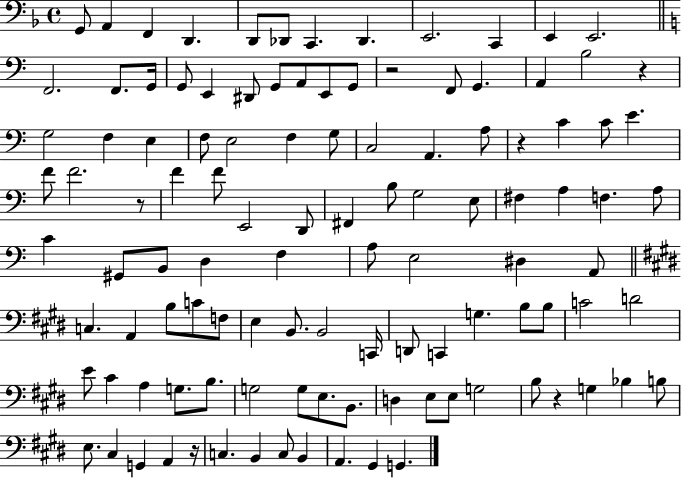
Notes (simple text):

G2/e A2/q F2/q D2/q. D2/e Db2/e C2/q. Db2/q. E2/h. C2/q E2/q E2/h. F2/h. F2/e. G2/s G2/e E2/q D#2/e G2/e A2/e E2/e G2/e R/h F2/e G2/q. A2/q B3/h R/q G3/h F3/q E3/q F3/e E3/h F3/q G3/e C3/h A2/q. A3/e R/q C4/q C4/e E4/q. F4/e F4/h. R/e F4/q F4/e E2/h D2/e F#2/q B3/e G3/h E3/e F#3/q A3/q F3/q. A3/e C4/q G#2/e B2/e D3/q F3/q A3/e E3/h D#3/q A2/e C3/q. A2/q B3/e C4/e F3/e E3/q B2/e. B2/h C2/s D2/e C2/q G3/q. B3/e B3/e C4/h D4/h E4/e C#4/q A3/q G3/e. B3/e. G3/h G3/e E3/e. B2/e. D3/q E3/e E3/e G3/h B3/e R/q G3/q Bb3/q B3/e E3/e. C#3/q G2/q A2/q R/s C3/q. B2/q C3/e B2/q A2/q. G#2/q G2/q.